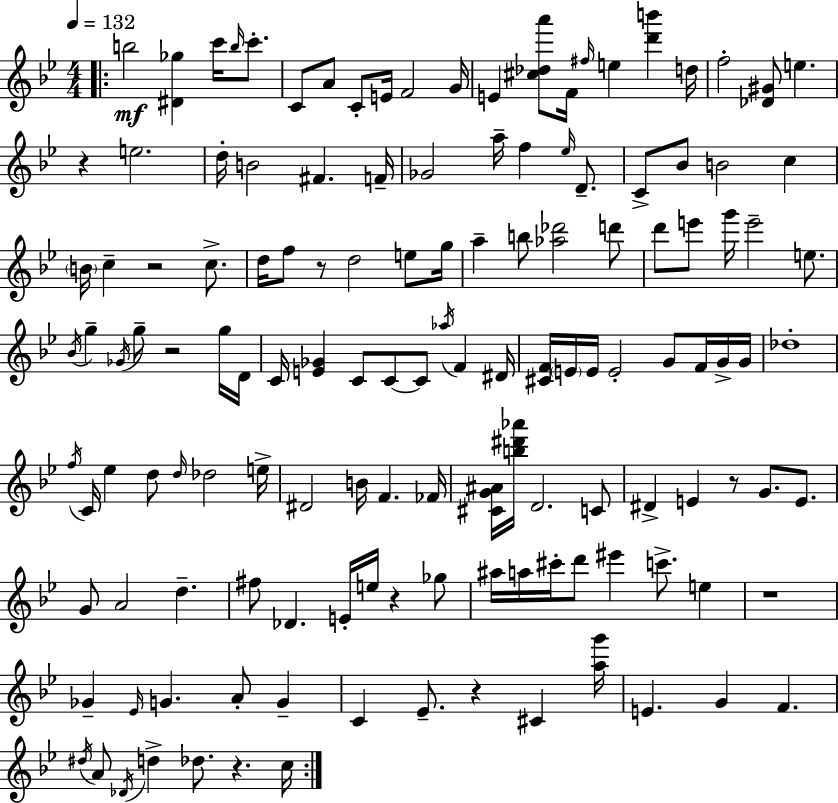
X:1
T:
M:4/4
L:1/8
Q:1/4=132
K:Gm
|: !mf!=b4 [^D_g]2 c'/2 {=b/2} .c'3/2 | C A .C =E/2 F4 G/2 | =E2 [^c_da'] F/2 {^f/2} =e2 [=d'=b']2 =d/2 | .f4 [_D^G] =e3 |
z2 =e6 | .d/2 =B4 ^F3 !tenuto!=F/2 | _G4 !tenuto!a/2 f2 {e/2} !tenuto!D3/2 | !accent!C B =B4 c2 |
=B/2 !tenuto!c2 z4 !accent!c3/2 | d/2 f z d4 =e g/2 | !tenuto!a2 =b [_a_d']4 =d' | d' =e' g'/2 !tenuto!=e'4 =e3/2 |
{/B/2} !tenuto!g2 {/_G/2} !tenuto!=g z4 =g/2 D/2 | C/2 [=E_G]2 C C- C {/_a/2} F2 ^D/2 | [^CF]/2 =E/2 =E/2 .=E4 G F/2 !accent!G/2 G/2 | ._d8 |
{/f/2} C/2 e2 d {d/2} _d4 !accent!=e/2 | ^D4 =B/2 F3 _F/2 | [^CG^A]/2 [=b^d'_a']/2 =D6 =C | !accent!^D2 =E2 z G3/2 =E3/2 |
G A4 !tenuto!d3 | ^f _D3 .=E/2 =e/2 z2 _g | ^a/2 =a/2 .^c'/2 d' ^e'2 !accent!=c'3/2 =e2 | z8 |
!tenuto!_G2 {E/2} =G3 .A !tenuto!=G2 | C2 !tenuto!E3/2 z2 ^C2 [ag']/2 | =E3 G2 F3 | {/^d/2} A {/_D/2} !accent!=d2 _d3/2 z3 c/2 :|